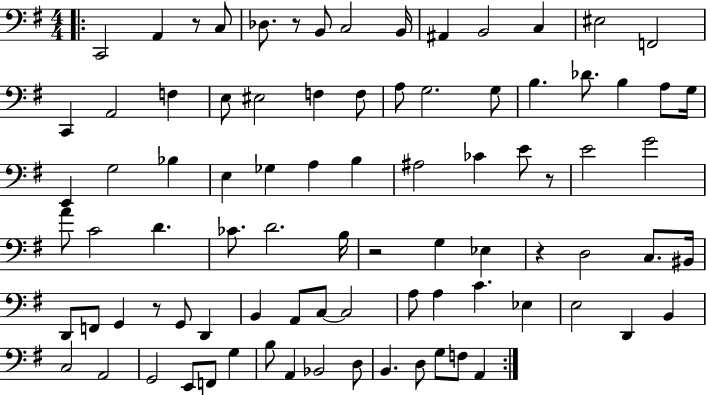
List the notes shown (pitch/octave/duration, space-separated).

C2/h A2/q R/e C3/e Db3/e. R/e B2/e C3/h B2/s A#2/q B2/h C3/q E#3/h F2/h C2/q A2/h F3/q E3/e E#3/h F3/q F3/e A3/e G3/h. G3/e B3/q. Db4/e. B3/q A3/e G3/s E2/q G3/h Bb3/q E3/q Gb3/q A3/q B3/q A#3/h Cb4/q E4/e R/e E4/h G4/h A4/e C4/h D4/q. Cb4/e. D4/h. B3/s R/h G3/q Eb3/q R/q D3/h C3/e. B#2/s D2/e F2/e G2/q R/e G2/e D2/q B2/q A2/e C3/e C3/h A3/e A3/q C4/q. Eb3/q E3/h D2/q B2/q C3/h A2/h G2/h E2/e F2/e G3/q B3/e A2/q Bb2/h D3/e B2/q. D3/e G3/e F3/e A2/q